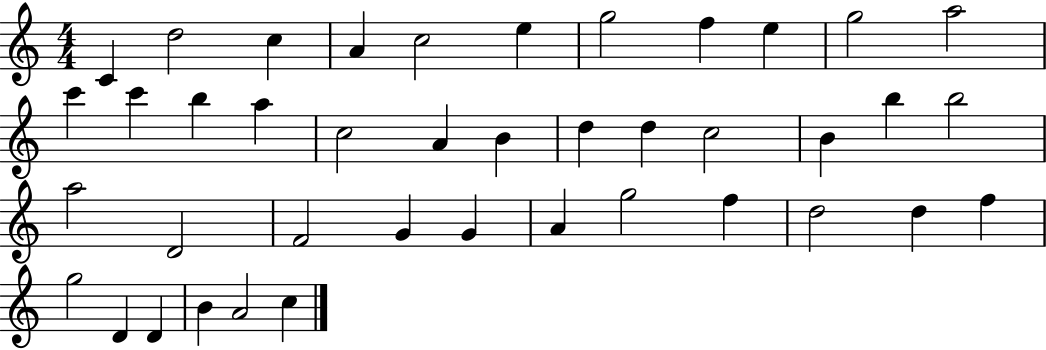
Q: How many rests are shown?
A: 0